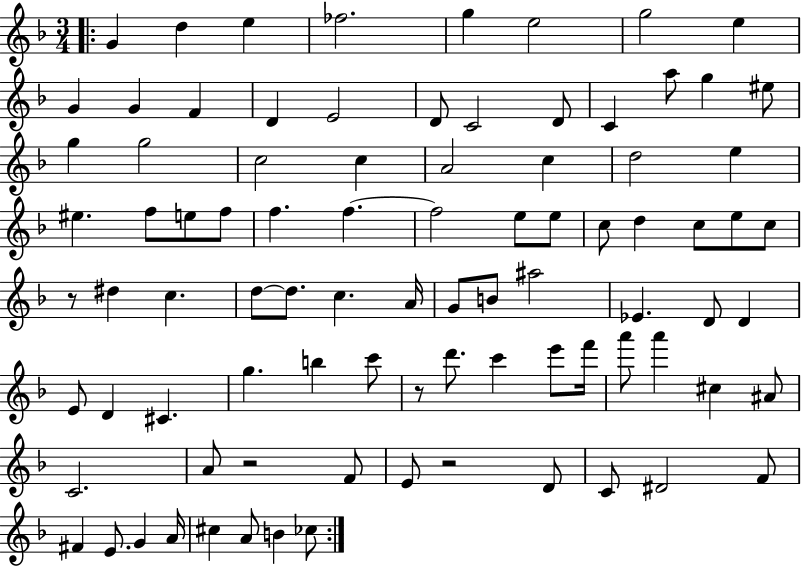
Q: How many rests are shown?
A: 4